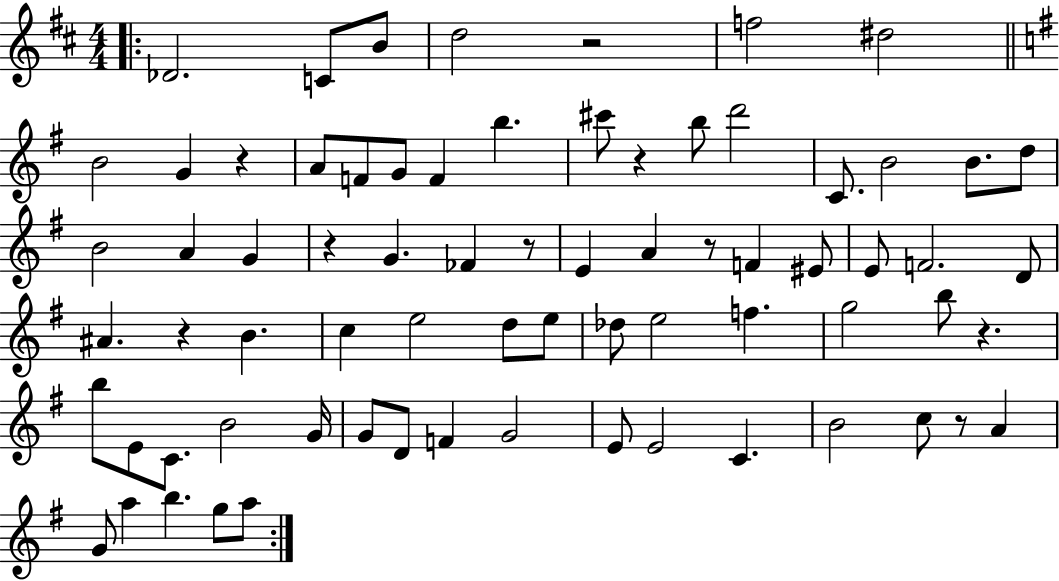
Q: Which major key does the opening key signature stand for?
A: D major